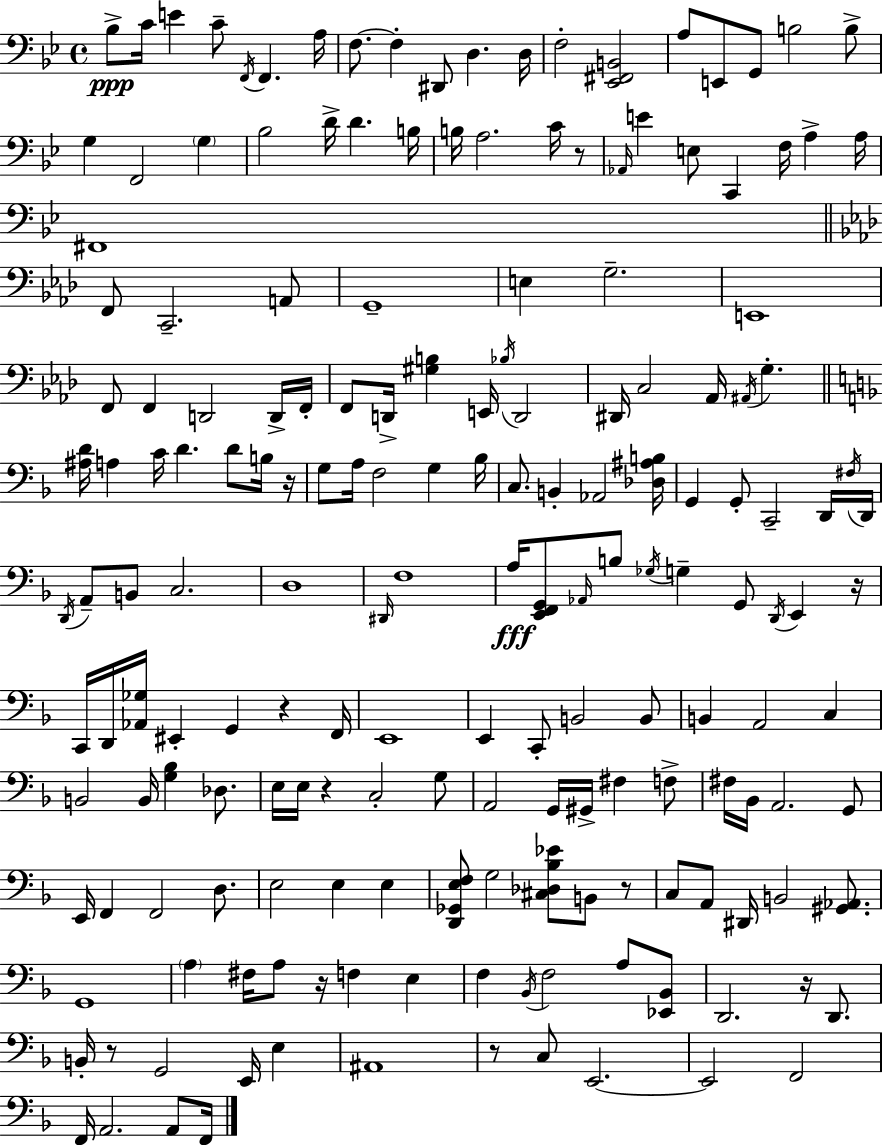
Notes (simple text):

Bb3/e C4/s E4/q C4/e {F2/s} F2/q. A3/s F3/e. F3/q D#2/e D3/q. D3/s F3/h [Eb2,F#2,B2]/h A3/e E2/e G2/e B3/h B3/e G3/q F2/h G3/q Bb3/h D4/s D4/q. B3/s B3/s A3/h. C4/s R/e {Ab2/s} E4/q E3/e C2/q F3/s A3/q A3/s F#2/w F2/e C2/h. A2/e G2/w E3/q G3/h. E2/w F2/e F2/q D2/h D2/s F2/s F2/e D2/s [G#3,B3]/q E2/s {Bb3/s} D2/h D#2/s C3/h Ab2/s {A#2/s} G3/q. [A#3,D4]/s A3/q C4/s D4/q. D4/e B3/s R/s G3/e A3/s F3/h G3/q Bb3/s C3/e. B2/q Ab2/h [Db3,A#3,B3]/s G2/q G2/e C2/h D2/s {F#3/s} D2/s {D2/s} A2/e B2/e C3/h. D3/w {D#2/s} F3/w A3/s [E2,F2,G2]/e {Ab2/s} B3/e {Gb3/s} G3/q G2/e {D2/s} E2/q R/s C2/s D2/s [Ab2,Gb3]/s E#2/q G2/q R/q F2/s E2/w E2/q C2/e B2/h B2/e B2/q A2/h C3/q B2/h B2/s [G3,Bb3]/q Db3/e. E3/s E3/s R/q C3/h G3/e A2/h G2/s G#2/s F#3/q F3/e F#3/s Bb2/s A2/h. G2/e E2/s F2/q F2/h D3/e. E3/h E3/q E3/q [D2,Gb2,E3,F3]/e G3/h [C#3,Db3,Bb3,Eb4]/e B2/e R/e C3/e A2/e D#2/s B2/h [G#2,Ab2]/e. G2/w A3/q F#3/s A3/e R/s F3/q E3/q F3/q {Bb2/s} F3/h A3/e [Eb2,Bb2]/e D2/h. R/s D2/e. B2/s R/e G2/h E2/s E3/q A#2/w R/e C3/e E2/h. E2/h F2/h F2/s A2/h. A2/e F2/s